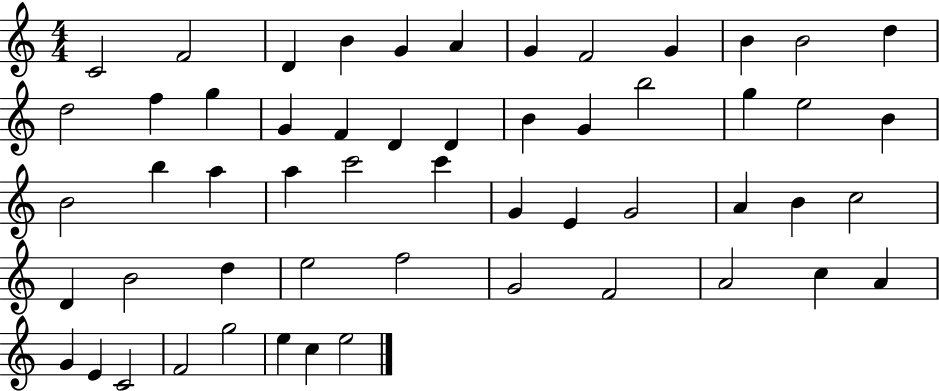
C4/h F4/h D4/q B4/q G4/q A4/q G4/q F4/h G4/q B4/q B4/h D5/q D5/h F5/q G5/q G4/q F4/q D4/q D4/q B4/q G4/q B5/h G5/q E5/h B4/q B4/h B5/q A5/q A5/q C6/h C6/q G4/q E4/q G4/h A4/q B4/q C5/h D4/q B4/h D5/q E5/h F5/h G4/h F4/h A4/h C5/q A4/q G4/q E4/q C4/h F4/h G5/h E5/q C5/q E5/h